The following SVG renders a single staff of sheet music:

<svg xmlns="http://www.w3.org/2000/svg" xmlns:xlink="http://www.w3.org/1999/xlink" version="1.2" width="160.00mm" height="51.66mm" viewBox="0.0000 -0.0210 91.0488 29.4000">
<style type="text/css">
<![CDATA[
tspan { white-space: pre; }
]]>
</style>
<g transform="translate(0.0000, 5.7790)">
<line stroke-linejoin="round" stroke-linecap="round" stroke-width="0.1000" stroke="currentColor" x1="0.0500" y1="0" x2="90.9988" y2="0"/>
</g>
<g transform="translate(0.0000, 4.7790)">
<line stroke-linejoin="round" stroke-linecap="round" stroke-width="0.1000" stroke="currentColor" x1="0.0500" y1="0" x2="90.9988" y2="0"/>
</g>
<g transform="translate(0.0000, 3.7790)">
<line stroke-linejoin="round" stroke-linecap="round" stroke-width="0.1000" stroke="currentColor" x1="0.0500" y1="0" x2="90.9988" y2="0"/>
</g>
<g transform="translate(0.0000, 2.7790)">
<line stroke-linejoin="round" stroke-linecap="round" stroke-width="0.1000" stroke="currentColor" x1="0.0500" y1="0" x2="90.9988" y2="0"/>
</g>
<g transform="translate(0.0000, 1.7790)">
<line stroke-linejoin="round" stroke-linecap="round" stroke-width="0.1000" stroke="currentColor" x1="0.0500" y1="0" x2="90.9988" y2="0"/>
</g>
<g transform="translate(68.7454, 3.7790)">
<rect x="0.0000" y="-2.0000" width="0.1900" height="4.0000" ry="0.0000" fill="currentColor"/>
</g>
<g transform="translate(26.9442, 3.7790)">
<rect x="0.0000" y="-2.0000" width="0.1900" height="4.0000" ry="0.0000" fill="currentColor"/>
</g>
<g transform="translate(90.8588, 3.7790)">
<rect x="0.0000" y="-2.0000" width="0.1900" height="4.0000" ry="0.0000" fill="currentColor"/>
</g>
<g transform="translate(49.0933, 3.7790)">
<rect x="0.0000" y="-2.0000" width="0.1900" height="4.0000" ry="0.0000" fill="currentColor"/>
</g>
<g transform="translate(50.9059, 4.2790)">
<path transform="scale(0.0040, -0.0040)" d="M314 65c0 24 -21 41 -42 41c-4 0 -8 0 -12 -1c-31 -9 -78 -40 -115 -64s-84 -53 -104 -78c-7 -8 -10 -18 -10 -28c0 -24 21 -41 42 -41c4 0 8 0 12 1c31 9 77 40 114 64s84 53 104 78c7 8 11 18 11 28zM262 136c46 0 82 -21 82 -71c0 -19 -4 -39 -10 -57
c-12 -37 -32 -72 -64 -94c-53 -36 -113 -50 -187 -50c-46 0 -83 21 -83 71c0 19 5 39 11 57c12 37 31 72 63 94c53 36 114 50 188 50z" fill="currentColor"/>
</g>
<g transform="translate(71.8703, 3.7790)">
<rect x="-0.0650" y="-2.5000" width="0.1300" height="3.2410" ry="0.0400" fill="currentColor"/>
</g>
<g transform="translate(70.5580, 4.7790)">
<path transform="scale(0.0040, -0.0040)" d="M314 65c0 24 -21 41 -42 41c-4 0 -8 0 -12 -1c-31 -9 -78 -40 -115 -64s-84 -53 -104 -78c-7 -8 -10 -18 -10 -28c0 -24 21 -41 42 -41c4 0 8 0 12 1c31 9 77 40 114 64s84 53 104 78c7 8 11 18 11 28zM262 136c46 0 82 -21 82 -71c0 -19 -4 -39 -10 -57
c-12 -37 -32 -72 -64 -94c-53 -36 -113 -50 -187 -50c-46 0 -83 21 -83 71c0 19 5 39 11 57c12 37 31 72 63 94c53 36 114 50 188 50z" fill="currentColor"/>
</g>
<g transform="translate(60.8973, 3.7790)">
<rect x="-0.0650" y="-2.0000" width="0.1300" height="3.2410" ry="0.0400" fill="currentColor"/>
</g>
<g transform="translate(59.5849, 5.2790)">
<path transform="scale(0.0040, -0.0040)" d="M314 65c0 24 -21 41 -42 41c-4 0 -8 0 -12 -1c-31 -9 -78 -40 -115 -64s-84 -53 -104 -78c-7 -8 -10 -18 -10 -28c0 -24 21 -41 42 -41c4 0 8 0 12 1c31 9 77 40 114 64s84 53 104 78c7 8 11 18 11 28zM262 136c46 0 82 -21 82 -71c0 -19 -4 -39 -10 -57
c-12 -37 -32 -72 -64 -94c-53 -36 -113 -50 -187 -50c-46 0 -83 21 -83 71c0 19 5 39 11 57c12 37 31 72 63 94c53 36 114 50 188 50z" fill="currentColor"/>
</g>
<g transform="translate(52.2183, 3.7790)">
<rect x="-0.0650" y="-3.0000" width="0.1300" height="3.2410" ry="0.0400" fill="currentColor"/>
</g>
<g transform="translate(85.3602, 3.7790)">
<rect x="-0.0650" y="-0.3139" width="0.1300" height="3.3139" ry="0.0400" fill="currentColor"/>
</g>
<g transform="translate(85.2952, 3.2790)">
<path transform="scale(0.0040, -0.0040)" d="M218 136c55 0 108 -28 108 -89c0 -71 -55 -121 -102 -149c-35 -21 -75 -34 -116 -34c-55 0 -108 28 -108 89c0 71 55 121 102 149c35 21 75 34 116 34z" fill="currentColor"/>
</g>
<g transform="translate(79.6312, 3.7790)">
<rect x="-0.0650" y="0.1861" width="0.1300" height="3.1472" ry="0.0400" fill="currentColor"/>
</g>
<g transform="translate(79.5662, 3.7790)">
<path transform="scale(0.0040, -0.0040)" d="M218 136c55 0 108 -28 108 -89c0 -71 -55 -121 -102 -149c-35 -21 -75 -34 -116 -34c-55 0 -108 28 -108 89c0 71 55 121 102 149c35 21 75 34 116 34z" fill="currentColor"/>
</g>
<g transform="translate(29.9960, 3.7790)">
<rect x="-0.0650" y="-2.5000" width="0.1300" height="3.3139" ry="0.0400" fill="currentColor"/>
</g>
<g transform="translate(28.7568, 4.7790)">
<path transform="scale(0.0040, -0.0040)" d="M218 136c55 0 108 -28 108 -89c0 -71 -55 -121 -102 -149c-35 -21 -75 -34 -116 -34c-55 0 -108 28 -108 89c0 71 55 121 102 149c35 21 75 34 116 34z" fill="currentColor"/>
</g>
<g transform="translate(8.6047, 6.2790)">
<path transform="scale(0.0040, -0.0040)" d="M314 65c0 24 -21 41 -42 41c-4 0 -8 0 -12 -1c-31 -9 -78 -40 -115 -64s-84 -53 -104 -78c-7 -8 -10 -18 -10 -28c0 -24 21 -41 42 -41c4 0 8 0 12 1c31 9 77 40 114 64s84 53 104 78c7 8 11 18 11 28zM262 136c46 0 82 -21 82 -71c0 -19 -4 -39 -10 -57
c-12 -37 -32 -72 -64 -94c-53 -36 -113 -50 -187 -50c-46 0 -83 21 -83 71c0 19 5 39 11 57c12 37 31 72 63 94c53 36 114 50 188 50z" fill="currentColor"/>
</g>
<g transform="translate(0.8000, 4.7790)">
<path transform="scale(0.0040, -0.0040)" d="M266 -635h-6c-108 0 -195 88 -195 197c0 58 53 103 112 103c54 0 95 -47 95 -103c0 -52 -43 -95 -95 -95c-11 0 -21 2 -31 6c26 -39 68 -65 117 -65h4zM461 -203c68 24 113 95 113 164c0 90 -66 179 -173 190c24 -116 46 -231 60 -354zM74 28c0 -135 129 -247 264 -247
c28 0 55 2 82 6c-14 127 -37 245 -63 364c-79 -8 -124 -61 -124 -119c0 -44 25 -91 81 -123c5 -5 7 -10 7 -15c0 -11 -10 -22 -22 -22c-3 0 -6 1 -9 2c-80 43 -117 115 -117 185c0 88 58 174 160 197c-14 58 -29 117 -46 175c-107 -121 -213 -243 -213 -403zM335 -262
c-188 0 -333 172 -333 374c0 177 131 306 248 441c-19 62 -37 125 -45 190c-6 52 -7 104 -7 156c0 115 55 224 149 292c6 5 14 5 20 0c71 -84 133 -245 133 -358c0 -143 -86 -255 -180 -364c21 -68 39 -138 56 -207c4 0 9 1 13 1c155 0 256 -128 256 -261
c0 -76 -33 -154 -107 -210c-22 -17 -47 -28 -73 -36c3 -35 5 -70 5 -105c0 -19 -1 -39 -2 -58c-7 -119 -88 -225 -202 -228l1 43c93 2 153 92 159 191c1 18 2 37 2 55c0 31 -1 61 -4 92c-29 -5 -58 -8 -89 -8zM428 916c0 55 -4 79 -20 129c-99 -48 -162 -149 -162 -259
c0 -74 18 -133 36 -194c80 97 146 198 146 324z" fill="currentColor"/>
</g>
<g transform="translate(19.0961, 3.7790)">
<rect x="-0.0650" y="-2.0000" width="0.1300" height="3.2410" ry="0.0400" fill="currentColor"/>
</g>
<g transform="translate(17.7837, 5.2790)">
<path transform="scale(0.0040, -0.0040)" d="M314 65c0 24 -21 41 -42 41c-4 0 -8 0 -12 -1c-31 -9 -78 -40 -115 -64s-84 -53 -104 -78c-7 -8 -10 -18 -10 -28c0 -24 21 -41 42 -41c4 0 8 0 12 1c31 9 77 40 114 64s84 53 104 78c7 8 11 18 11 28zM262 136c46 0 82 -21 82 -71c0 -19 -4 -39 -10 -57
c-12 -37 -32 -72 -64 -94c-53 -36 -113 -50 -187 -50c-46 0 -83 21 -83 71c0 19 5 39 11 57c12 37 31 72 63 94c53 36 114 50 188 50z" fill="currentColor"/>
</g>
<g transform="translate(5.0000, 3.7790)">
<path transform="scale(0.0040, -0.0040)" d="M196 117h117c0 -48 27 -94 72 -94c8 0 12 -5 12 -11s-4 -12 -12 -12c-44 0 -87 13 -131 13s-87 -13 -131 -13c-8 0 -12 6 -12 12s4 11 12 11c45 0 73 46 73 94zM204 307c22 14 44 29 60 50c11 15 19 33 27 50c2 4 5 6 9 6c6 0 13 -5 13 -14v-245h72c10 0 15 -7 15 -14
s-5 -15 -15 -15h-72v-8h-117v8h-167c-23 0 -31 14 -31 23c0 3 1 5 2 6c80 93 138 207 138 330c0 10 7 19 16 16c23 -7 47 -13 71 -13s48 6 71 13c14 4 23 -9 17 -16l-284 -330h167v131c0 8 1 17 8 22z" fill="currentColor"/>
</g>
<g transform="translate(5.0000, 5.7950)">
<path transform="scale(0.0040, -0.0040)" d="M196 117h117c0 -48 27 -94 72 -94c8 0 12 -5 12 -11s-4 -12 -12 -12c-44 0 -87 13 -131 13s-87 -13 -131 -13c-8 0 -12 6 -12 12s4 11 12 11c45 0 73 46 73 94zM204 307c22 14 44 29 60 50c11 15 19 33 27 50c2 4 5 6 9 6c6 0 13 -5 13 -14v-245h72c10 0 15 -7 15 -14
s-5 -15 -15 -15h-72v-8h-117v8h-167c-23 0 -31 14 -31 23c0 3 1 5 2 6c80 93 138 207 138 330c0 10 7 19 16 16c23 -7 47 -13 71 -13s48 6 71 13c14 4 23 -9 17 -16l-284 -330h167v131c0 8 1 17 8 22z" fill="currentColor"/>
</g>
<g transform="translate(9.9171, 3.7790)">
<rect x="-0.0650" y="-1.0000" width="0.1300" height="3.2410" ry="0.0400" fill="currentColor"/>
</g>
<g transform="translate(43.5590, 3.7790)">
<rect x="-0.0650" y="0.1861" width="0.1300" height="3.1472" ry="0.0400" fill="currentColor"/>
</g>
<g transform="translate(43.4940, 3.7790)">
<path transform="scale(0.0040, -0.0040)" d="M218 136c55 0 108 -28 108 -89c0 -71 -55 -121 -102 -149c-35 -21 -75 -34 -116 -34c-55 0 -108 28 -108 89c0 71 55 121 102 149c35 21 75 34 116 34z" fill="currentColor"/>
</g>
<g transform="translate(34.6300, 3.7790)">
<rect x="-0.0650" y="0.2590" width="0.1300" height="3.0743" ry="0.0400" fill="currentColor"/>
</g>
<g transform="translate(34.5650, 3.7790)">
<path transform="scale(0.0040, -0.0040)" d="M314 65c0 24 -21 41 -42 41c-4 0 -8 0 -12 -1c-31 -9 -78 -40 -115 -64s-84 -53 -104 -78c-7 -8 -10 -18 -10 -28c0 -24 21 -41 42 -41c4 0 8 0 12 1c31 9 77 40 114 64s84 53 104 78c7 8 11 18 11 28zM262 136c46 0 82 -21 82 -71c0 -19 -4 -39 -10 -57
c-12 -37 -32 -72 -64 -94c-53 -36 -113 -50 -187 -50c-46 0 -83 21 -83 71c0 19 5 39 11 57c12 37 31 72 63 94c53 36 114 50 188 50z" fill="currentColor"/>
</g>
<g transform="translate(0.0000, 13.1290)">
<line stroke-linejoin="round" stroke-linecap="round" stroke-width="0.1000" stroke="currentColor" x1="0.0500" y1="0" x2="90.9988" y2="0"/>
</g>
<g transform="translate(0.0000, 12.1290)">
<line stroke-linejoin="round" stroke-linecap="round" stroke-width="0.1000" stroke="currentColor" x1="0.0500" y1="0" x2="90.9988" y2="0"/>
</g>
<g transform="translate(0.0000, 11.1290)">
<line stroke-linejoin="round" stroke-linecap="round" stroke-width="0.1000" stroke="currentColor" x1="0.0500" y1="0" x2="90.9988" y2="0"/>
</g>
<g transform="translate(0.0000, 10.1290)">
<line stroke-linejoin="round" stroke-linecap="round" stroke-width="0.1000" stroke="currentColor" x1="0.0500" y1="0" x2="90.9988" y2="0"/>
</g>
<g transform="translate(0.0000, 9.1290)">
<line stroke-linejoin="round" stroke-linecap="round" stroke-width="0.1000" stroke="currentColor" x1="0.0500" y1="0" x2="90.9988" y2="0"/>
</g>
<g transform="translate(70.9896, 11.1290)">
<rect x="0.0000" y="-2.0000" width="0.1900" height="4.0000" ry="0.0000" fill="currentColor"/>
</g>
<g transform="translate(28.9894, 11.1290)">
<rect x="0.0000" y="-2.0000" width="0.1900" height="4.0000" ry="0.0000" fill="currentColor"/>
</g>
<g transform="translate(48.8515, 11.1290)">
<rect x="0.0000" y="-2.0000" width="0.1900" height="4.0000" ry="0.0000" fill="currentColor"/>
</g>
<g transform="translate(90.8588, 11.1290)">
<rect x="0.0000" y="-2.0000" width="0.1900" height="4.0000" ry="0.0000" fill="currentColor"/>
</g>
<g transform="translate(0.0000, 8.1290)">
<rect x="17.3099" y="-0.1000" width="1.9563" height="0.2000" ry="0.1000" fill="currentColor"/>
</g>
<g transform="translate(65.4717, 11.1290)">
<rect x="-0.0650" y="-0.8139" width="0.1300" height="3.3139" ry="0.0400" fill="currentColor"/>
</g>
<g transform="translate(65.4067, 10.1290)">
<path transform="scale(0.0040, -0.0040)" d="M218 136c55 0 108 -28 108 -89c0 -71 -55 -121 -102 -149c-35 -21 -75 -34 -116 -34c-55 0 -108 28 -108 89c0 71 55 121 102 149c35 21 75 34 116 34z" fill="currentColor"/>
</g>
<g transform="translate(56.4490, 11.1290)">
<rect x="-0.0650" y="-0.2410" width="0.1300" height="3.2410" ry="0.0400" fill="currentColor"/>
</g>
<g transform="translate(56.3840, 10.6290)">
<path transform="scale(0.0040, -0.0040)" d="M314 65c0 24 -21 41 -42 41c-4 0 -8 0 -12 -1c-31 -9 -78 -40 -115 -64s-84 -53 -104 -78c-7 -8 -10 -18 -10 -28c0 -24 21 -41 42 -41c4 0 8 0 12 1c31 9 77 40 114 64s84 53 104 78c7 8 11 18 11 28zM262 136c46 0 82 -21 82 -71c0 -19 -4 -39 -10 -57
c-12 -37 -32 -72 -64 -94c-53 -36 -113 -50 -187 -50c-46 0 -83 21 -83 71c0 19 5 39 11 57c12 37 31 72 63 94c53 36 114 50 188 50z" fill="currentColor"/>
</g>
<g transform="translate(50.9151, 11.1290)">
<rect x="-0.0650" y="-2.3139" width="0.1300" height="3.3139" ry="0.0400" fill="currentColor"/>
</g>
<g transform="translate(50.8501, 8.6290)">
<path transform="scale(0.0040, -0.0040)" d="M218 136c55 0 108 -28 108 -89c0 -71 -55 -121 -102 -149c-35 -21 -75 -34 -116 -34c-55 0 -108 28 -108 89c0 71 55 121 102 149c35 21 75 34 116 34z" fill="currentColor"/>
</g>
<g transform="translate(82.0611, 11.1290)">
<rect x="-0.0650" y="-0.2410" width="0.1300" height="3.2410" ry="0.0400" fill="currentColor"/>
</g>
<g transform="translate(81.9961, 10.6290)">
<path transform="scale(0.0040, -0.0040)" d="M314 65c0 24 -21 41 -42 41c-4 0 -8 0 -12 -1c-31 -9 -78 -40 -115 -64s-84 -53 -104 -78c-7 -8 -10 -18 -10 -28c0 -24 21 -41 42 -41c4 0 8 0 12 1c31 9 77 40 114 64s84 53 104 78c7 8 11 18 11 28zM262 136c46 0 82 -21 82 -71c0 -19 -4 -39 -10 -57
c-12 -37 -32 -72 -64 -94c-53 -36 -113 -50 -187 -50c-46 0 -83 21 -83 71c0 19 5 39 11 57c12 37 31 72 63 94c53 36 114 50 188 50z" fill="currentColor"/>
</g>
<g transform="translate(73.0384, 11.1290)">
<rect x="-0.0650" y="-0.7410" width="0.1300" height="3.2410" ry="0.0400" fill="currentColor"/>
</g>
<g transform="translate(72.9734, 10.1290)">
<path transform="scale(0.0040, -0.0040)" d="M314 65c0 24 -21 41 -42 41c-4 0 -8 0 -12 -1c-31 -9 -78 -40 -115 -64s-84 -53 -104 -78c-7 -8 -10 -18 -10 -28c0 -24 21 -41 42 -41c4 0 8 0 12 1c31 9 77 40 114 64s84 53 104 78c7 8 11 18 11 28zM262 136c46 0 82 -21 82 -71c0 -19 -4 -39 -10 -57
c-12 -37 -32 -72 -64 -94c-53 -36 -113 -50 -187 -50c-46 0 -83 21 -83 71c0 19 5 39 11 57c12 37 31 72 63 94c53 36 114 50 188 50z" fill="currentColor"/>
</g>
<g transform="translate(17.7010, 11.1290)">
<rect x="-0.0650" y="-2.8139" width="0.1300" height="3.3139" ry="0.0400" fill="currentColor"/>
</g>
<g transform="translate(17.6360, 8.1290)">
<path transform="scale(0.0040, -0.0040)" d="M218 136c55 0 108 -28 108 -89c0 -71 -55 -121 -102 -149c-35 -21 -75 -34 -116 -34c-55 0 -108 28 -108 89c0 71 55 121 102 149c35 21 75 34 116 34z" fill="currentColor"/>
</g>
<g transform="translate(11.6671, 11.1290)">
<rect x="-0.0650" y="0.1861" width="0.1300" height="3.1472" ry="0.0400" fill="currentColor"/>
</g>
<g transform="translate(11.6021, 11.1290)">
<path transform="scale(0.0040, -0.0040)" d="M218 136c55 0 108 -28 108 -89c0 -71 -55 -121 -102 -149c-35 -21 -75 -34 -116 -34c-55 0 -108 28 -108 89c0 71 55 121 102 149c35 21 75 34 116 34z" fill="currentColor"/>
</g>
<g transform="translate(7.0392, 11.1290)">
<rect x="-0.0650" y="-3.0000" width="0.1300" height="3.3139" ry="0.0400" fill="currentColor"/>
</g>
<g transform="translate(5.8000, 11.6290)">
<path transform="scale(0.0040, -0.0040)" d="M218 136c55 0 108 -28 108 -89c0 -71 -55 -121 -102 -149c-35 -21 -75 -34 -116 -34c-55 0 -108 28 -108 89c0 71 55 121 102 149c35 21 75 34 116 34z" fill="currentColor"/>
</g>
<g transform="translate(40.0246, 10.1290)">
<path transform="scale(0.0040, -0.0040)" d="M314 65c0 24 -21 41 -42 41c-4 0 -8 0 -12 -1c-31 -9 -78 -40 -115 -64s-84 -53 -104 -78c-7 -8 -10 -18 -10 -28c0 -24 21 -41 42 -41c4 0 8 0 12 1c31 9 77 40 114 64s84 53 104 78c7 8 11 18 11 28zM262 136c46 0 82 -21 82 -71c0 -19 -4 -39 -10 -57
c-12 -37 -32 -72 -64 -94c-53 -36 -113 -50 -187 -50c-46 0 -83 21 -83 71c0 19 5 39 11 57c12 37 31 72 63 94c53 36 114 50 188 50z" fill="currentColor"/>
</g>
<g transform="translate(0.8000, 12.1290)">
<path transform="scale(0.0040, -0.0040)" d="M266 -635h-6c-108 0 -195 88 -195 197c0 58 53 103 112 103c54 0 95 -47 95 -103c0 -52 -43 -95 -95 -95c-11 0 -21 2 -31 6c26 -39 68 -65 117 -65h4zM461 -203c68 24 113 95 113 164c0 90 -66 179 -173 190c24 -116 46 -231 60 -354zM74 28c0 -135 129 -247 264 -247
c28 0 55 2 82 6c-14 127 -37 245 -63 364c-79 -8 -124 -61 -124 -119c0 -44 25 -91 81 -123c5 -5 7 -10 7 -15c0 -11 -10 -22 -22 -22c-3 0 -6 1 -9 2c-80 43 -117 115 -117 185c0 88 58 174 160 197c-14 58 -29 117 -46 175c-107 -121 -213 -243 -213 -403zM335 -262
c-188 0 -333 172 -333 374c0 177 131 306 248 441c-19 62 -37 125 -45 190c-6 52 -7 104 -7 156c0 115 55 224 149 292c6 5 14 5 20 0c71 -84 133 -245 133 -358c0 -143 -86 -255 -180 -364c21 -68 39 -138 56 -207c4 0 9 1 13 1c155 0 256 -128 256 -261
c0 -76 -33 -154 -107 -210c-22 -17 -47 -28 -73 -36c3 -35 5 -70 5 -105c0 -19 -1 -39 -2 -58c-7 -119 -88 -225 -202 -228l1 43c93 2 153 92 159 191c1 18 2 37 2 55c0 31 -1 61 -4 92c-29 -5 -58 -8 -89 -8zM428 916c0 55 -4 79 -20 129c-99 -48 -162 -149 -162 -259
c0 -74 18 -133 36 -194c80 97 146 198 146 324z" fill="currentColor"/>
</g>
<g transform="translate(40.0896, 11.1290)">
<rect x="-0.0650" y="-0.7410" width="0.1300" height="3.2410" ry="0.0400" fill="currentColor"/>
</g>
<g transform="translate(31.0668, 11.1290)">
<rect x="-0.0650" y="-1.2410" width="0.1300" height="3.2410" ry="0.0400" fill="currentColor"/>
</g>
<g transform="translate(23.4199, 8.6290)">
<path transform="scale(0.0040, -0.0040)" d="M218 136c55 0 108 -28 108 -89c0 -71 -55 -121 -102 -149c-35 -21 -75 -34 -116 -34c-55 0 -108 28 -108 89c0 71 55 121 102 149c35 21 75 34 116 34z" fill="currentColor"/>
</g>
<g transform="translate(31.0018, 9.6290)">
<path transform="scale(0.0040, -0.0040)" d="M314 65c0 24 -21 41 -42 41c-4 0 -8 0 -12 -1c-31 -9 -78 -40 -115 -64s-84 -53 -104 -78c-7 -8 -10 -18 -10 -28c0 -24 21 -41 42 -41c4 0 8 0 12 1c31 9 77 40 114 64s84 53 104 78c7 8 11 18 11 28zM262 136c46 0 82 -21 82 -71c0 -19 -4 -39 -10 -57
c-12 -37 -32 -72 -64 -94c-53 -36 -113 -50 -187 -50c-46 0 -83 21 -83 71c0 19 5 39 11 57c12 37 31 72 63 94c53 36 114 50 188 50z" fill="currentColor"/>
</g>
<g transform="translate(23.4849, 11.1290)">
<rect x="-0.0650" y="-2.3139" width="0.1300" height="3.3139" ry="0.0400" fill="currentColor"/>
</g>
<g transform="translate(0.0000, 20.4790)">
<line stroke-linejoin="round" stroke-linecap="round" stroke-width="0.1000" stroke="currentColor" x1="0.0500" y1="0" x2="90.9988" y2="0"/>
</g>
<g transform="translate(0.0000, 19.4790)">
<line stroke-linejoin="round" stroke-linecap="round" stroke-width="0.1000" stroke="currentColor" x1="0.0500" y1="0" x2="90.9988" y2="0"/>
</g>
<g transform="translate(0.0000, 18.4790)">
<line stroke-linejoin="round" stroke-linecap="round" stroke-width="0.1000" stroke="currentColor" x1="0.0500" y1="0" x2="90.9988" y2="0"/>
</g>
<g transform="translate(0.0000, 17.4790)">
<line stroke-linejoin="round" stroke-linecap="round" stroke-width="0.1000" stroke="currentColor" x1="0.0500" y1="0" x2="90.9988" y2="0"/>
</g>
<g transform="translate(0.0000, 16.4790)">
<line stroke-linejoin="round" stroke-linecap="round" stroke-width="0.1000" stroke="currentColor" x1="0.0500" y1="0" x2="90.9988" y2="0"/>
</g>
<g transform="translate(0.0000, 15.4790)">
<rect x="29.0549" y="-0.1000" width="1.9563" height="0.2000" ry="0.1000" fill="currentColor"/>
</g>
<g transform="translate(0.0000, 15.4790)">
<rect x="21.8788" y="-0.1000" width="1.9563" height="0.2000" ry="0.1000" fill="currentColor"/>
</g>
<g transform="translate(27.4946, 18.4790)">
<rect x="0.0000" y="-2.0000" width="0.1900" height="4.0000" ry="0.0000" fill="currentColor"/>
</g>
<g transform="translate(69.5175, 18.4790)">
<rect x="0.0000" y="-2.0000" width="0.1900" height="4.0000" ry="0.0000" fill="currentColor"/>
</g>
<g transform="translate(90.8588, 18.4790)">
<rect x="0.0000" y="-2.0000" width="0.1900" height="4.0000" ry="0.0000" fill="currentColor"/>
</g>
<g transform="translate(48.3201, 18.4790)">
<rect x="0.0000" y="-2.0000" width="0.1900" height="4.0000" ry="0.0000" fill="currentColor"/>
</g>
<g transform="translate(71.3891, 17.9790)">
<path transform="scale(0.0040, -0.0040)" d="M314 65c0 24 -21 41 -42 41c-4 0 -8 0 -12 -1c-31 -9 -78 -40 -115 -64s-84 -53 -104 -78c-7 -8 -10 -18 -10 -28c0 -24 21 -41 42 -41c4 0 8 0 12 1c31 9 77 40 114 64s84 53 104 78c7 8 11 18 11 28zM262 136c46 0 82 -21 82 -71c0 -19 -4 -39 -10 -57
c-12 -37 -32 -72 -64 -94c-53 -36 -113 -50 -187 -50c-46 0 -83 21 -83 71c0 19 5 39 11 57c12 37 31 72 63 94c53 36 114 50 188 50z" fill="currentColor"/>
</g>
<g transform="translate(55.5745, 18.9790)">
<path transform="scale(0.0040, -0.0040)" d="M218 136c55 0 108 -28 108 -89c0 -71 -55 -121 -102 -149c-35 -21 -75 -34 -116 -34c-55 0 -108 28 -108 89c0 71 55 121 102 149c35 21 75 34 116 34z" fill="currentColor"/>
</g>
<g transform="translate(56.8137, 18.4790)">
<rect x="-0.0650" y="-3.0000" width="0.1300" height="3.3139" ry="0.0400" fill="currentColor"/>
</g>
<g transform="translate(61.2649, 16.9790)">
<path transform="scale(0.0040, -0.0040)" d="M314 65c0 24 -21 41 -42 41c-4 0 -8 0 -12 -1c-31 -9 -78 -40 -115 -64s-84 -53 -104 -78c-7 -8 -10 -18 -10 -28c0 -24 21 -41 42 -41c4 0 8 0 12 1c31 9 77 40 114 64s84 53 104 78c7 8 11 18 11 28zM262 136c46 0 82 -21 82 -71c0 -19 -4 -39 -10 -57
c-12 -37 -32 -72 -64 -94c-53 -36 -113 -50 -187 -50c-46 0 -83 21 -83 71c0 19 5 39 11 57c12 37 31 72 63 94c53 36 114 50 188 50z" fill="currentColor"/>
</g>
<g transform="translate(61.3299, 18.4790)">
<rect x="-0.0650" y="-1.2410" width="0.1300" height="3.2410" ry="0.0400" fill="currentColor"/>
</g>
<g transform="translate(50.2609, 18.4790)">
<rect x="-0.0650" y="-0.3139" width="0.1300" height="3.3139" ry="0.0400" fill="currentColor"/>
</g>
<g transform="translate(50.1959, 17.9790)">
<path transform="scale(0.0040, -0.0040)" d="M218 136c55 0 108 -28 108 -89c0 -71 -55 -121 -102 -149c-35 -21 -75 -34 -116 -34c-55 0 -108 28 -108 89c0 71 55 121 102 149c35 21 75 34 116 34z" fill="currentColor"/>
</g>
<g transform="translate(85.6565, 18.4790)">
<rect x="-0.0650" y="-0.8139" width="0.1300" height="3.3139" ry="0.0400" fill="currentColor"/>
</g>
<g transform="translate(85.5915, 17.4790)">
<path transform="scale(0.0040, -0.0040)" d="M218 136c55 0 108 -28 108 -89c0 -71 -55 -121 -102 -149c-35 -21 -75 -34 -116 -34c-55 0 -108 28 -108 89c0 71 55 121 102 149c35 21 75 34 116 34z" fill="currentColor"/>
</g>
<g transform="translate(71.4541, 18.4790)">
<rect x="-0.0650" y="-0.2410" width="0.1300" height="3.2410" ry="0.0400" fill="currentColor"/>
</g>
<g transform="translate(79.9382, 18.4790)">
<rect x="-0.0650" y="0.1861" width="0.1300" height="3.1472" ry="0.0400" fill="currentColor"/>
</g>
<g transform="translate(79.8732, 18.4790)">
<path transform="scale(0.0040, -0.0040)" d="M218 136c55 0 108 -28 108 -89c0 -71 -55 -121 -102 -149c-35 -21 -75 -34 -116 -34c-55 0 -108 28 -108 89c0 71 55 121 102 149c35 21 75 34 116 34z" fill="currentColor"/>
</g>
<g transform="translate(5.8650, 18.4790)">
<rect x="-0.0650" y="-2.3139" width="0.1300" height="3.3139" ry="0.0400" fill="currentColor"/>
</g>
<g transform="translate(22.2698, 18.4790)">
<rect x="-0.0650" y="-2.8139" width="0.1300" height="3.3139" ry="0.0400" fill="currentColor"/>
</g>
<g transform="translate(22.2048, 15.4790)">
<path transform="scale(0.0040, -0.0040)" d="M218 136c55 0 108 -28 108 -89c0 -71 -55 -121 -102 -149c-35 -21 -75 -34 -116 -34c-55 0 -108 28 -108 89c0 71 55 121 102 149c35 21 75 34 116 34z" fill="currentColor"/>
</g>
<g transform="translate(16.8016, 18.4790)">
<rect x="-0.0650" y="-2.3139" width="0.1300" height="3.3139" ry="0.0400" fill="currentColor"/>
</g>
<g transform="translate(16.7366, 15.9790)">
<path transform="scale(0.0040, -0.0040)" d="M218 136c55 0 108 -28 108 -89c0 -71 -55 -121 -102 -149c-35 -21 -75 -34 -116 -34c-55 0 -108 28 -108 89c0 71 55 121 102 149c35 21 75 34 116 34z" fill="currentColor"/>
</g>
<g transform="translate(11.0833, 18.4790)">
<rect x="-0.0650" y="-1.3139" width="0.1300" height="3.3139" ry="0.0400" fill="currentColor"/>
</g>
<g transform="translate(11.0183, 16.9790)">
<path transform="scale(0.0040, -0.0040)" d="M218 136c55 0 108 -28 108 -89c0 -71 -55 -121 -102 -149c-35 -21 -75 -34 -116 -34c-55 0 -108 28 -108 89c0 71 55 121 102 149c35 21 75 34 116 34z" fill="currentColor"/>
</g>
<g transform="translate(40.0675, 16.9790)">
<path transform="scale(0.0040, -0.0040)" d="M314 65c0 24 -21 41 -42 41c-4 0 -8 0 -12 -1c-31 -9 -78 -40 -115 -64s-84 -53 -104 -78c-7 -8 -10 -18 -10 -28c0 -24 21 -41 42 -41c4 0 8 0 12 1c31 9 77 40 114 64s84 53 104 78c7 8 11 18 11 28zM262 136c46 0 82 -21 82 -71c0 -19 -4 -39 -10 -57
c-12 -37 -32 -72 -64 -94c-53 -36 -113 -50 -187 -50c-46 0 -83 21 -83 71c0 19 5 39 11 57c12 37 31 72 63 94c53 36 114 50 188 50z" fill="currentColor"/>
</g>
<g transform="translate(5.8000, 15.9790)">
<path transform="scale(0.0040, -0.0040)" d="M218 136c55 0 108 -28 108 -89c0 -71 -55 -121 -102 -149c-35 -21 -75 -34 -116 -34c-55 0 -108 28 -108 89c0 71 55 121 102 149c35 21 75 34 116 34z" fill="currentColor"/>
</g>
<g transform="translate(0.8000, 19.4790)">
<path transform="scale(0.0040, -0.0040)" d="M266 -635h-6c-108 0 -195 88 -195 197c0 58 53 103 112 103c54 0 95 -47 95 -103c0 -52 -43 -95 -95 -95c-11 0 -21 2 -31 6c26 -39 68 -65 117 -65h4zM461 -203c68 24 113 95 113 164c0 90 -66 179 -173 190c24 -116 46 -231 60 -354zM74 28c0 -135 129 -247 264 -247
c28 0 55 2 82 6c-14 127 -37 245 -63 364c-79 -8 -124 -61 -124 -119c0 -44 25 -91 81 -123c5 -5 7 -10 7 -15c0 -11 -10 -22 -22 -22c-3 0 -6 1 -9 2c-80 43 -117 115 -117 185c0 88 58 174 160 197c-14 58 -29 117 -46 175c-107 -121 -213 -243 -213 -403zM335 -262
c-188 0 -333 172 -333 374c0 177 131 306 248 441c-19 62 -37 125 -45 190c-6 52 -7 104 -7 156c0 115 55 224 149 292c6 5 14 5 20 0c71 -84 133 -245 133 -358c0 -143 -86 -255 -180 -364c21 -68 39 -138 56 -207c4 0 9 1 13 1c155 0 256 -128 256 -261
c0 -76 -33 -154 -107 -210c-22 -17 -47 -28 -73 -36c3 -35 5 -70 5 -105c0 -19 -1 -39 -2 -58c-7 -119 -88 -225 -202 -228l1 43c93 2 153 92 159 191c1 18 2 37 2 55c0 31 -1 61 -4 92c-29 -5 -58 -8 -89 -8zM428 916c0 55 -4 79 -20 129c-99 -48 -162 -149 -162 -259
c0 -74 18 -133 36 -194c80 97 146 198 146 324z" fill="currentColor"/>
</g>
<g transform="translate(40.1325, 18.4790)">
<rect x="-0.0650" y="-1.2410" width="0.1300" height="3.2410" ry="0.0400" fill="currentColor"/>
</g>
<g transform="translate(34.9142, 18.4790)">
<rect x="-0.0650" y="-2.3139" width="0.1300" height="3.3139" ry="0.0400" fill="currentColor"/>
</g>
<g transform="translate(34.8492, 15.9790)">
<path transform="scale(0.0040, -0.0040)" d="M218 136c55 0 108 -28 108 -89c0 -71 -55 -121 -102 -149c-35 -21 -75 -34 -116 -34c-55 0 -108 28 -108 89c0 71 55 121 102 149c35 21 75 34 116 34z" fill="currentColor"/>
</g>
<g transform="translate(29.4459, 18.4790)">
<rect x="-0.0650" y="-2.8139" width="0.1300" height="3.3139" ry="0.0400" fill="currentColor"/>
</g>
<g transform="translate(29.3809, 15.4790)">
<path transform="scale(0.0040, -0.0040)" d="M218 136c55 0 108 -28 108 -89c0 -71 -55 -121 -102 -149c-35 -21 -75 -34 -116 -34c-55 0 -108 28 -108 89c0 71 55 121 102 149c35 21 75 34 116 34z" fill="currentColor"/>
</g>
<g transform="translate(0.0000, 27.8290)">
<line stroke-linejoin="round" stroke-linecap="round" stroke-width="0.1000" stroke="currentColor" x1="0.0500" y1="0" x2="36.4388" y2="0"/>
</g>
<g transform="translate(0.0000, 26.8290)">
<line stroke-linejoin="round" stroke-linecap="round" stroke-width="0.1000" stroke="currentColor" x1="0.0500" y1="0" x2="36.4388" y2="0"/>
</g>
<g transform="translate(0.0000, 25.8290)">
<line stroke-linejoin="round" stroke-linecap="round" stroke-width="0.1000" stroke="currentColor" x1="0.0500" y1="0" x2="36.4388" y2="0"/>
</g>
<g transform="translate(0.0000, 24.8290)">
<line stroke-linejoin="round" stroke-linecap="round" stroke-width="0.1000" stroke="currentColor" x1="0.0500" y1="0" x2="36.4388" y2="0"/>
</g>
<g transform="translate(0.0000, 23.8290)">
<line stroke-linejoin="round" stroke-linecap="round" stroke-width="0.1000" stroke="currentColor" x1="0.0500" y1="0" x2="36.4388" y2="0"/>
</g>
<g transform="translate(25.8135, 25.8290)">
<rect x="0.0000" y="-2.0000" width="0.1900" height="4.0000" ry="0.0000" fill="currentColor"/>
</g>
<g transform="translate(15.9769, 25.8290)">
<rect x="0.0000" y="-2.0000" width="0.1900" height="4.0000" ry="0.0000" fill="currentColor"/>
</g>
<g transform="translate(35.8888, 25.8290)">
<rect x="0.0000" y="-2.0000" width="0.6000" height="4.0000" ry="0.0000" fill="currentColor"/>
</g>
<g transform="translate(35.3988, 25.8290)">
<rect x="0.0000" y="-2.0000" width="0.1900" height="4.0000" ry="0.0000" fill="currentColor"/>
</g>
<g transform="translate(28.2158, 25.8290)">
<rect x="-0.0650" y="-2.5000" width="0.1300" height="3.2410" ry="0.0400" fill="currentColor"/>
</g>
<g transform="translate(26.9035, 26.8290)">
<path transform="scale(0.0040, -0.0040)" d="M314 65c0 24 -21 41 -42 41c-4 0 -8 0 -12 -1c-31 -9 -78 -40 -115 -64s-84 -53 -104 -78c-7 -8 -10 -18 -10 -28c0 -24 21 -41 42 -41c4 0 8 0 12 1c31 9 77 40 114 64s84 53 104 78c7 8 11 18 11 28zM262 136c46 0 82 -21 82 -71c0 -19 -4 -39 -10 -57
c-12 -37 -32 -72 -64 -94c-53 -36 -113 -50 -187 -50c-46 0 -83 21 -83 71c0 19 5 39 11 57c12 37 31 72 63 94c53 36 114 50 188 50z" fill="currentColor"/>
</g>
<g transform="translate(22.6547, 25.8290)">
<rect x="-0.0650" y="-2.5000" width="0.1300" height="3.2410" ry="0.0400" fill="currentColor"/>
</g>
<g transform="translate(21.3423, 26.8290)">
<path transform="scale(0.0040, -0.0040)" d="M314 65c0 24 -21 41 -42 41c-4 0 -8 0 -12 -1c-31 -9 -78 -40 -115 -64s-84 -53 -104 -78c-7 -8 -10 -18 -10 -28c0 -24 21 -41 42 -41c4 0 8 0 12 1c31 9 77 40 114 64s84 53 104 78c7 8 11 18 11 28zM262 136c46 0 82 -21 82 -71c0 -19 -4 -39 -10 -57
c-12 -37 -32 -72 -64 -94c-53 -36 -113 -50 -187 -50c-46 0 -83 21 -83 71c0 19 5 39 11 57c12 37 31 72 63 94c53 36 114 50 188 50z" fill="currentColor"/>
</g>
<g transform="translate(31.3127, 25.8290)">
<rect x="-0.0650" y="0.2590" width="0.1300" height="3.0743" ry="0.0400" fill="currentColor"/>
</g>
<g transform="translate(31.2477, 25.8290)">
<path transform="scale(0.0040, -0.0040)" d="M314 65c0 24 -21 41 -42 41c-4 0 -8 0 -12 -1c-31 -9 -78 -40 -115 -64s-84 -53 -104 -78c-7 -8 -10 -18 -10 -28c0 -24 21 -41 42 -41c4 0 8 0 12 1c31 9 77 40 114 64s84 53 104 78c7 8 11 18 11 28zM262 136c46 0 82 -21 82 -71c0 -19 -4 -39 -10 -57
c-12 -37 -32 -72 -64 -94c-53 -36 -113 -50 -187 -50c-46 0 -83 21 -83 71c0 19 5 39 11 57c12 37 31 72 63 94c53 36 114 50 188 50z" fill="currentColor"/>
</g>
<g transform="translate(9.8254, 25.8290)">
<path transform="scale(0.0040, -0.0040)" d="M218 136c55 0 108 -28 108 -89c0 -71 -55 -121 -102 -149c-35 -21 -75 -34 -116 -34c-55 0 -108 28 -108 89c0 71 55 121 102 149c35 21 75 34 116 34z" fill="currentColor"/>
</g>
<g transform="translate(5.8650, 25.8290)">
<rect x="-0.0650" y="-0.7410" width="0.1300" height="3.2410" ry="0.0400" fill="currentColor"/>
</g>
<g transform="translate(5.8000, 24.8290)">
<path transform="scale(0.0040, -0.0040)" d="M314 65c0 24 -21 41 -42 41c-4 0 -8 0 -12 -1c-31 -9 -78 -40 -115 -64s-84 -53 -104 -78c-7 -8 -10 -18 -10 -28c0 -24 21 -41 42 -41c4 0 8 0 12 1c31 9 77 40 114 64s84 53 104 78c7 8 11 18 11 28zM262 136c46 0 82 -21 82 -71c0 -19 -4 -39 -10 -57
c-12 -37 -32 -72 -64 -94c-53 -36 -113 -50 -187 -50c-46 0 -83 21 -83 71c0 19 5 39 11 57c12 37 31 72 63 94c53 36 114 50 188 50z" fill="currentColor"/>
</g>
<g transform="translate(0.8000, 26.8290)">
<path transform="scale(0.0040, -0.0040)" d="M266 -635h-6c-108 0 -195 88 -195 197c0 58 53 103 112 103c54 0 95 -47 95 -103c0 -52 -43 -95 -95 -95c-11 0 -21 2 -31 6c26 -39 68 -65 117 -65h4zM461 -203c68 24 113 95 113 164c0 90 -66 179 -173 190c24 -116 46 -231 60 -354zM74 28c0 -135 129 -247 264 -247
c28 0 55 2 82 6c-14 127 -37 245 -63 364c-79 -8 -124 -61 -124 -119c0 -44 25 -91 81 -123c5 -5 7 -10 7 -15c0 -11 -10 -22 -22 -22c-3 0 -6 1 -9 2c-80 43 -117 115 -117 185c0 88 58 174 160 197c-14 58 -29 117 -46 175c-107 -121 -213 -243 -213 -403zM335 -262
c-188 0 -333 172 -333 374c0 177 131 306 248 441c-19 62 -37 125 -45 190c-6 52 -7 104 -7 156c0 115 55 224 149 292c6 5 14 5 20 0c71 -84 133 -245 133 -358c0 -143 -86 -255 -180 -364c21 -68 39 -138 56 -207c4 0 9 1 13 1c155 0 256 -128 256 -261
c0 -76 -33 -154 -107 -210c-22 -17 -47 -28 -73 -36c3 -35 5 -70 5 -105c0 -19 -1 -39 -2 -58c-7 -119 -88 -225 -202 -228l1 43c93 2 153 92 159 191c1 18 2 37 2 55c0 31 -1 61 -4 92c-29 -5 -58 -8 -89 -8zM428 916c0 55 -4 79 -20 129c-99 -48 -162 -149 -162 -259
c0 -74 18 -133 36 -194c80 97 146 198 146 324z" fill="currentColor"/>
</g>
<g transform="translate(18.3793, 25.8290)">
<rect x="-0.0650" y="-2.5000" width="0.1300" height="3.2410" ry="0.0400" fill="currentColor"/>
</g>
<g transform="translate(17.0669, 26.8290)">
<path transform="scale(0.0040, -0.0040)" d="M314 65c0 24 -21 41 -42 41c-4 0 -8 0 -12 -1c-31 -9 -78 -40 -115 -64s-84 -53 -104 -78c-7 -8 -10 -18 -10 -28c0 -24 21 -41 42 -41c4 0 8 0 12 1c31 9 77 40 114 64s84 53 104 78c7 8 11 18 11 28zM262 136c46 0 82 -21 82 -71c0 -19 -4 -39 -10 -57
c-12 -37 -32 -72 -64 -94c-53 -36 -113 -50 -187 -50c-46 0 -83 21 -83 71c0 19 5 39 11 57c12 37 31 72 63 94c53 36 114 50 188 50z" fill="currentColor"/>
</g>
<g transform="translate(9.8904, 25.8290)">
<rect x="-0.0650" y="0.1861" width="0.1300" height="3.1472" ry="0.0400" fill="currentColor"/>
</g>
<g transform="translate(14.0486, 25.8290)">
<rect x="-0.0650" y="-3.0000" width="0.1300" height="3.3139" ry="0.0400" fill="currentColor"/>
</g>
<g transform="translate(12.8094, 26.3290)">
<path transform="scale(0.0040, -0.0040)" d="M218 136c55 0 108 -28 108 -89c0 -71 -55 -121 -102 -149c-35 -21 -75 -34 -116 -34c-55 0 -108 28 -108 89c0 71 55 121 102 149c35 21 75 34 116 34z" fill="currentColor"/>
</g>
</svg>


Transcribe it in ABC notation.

X:1
T:
M:4/4
L:1/8
K:C
D4 F4 | G2 B4 B2 | A4 F4 | G4 B2 c2 |
A2 B2 a2 g2 | e4 d4 | g2 c4 d2 | d4 c4 |
g2 e2 g2 a2 | a2 g2 e4 | c2 A2 e4 | c4 B2 d2 |
d4 B2 A2 | G4 G4 | G4 B4 |]